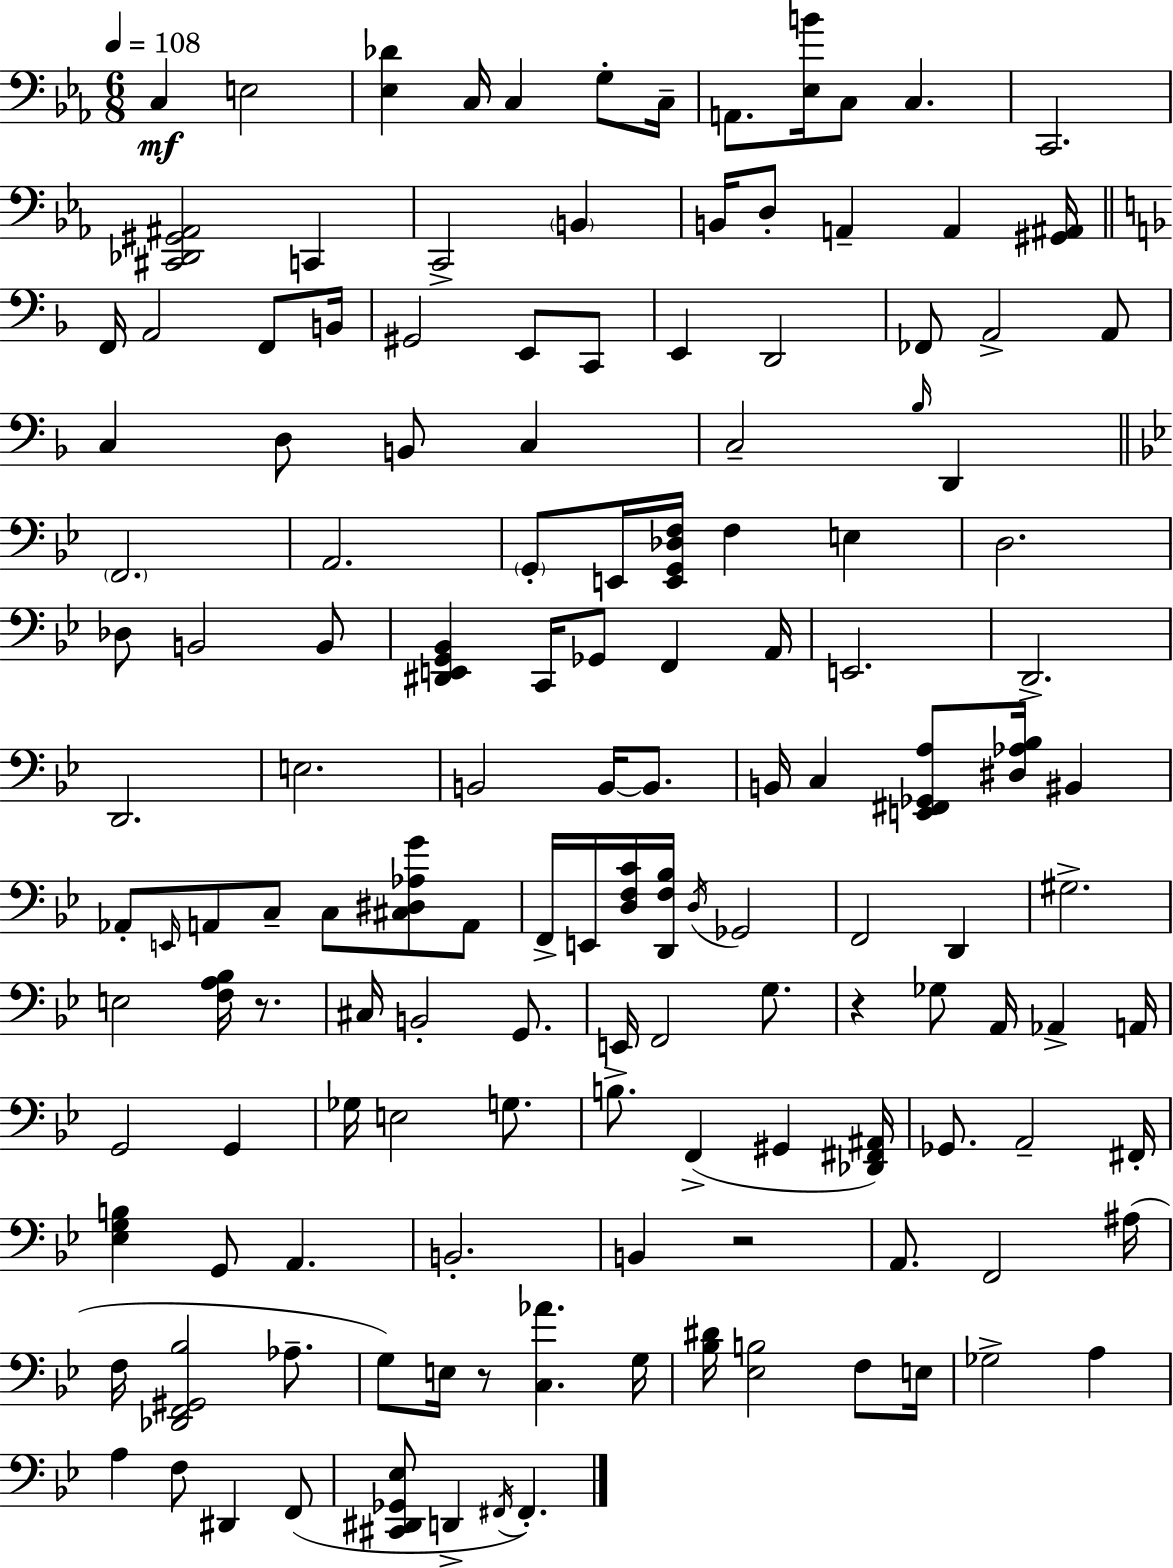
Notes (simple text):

C3/q E3/h [Eb3,Db4]/q C3/s C3/q G3/e C3/s A2/e. [Eb3,B4]/s C3/e C3/q. C2/h. [C#2,Db2,G#2,A#2]/h C2/q C2/h B2/q B2/s D3/e A2/q A2/q [G#2,A#2]/s F2/s A2/h F2/e B2/s G#2/h E2/e C2/e E2/q D2/h Fb2/e A2/h A2/e C3/q D3/e B2/e C3/q C3/h {Bb3/s} D2/q F2/h. A2/h. G2/e E2/s [E2,G2,Db3,F3]/s F3/q E3/q D3/h. Db3/e B2/h B2/e [D#2,E2,G2,Bb2]/q C2/s Gb2/e F2/q A2/s E2/h. D2/h. D2/h. E3/h. B2/h B2/s B2/e. B2/s C3/q [E2,F#2,Gb2,A3]/e [D#3,Ab3,Bb3]/s B#2/q Ab2/e {E2/s} A2/e C3/e C3/e [C#3,D#3,Ab3,G4]/e A2/e F2/s E2/s [D3,F3,C4]/s [D2,F3,Bb3]/s {D3/s} Gb2/h F2/h D2/q G#3/h. E3/h [F3,A3,Bb3]/s R/e. C#3/s B2/h G2/e. E2/s F2/h G3/e. R/q Gb3/e A2/s Ab2/q A2/s G2/h G2/q Gb3/s E3/h G3/e. B3/e. F2/q G#2/q [Db2,F#2,A#2]/s Gb2/e. A2/h F#2/s [Eb3,G3,B3]/q G2/e A2/q. B2/h. B2/q R/h A2/e. F2/h A#3/s F3/s [Db2,F2,G#2,Bb3]/h Ab3/e. G3/e E3/s R/e [C3,Ab4]/q. G3/s [Bb3,D#4]/s [Eb3,B3]/h F3/e E3/s Gb3/h A3/q A3/q F3/e D#2/q F2/e [C#2,D#2,Gb2,Eb3]/e D2/q {F#2/s} F#2/q.